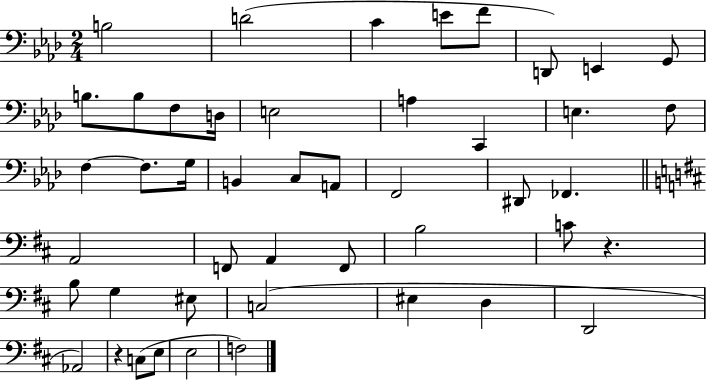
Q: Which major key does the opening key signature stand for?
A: Ab major